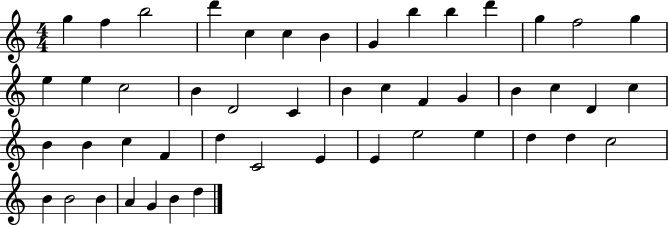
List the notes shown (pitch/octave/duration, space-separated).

G5/q F5/q B5/h D6/q C5/q C5/q B4/q G4/q B5/q B5/q D6/q G5/q F5/h G5/q E5/q E5/q C5/h B4/q D4/h C4/q B4/q C5/q F4/q G4/q B4/q C5/q D4/q C5/q B4/q B4/q C5/q F4/q D5/q C4/h E4/q E4/q E5/h E5/q D5/q D5/q C5/h B4/q B4/h B4/q A4/q G4/q B4/q D5/q